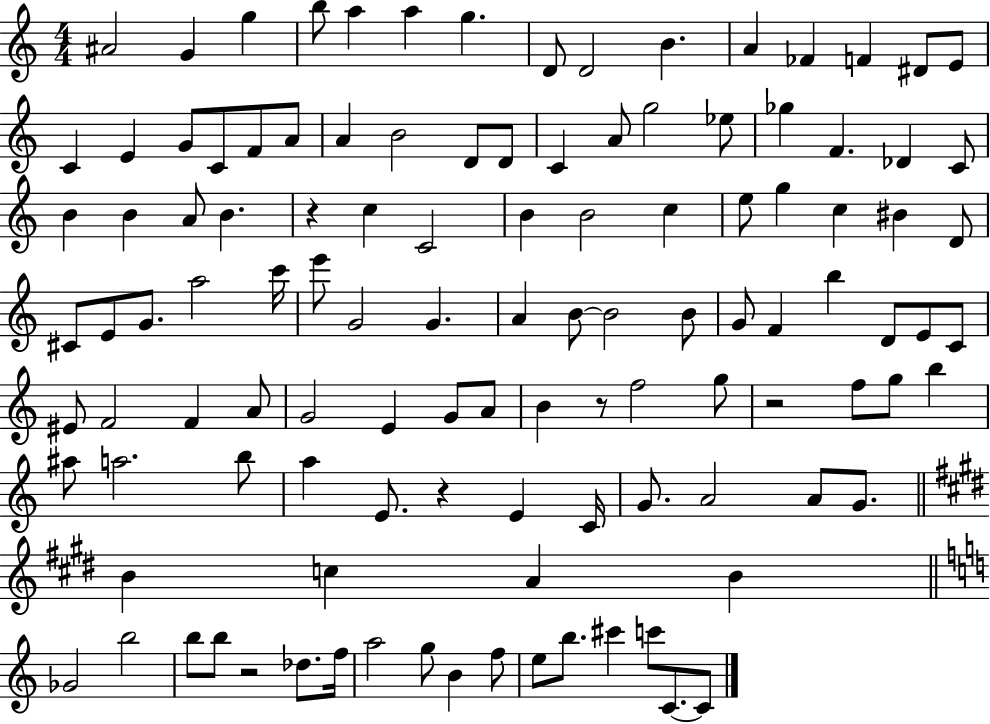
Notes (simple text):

A#4/h G4/q G5/q B5/e A5/q A5/q G5/q. D4/e D4/h B4/q. A4/q Fb4/q F4/q D#4/e E4/e C4/q E4/q G4/e C4/e F4/e A4/e A4/q B4/h D4/e D4/e C4/q A4/e G5/h Eb5/e Gb5/q F4/q. Db4/q C4/e B4/q B4/q A4/e B4/q. R/q C5/q C4/h B4/q B4/h C5/q E5/e G5/q C5/q B#4/q D4/e C#4/e E4/e G4/e. A5/h C6/s E6/e G4/h G4/q. A4/q B4/e B4/h B4/e G4/e F4/q B5/q D4/e E4/e C4/e E#4/e F4/h F4/q A4/e G4/h E4/q G4/e A4/e B4/q R/e F5/h G5/e R/h F5/e G5/e B5/q A#5/e A5/h. B5/e A5/q E4/e. R/q E4/q C4/s G4/e. A4/h A4/e G4/e. B4/q C5/q A4/q B4/q Gb4/h B5/h B5/e B5/e R/h Db5/e. F5/s A5/h G5/e B4/q F5/e E5/e B5/e. C#6/q C6/e C4/e. C4/e